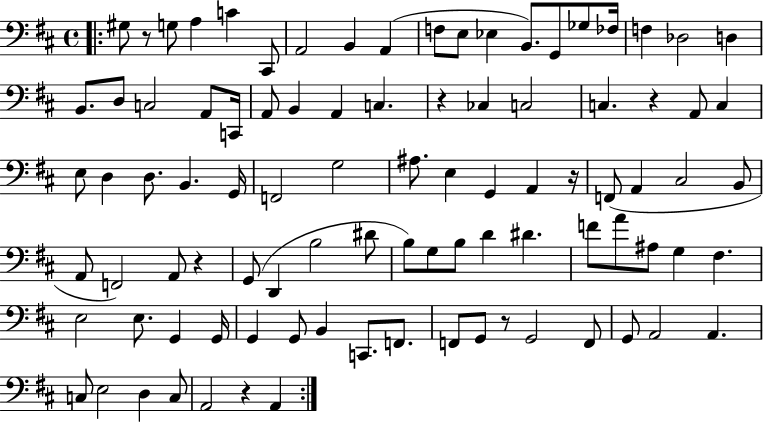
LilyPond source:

{
  \clef bass
  \time 4/4
  \defaultTimeSignature
  \key d \major
  \repeat volta 2 { \bar ".|:" gis8 r8 g8 a4 c'4 cis,8 | a,2 b,4 a,4( | f8 e8 ees4 b,8.) g,8 ges8 fes16 | f4 des2 d4 | \break b,8. d8 c2 a,8 c,16 | a,8 b,4 a,4 c4. | r4 ces4 c2 | c4. r4 a,8 c4 | \break e8 d4 d8. b,4. g,16 | f,2 g2 | ais8. e4 g,4 a,4 r16 | f,8( a,4 cis2 b,8 | \break a,8 f,2) a,8 r4 | g,8( d,4 b2 dis'8 | b8) g8 b8 d'4 dis'4. | f'8 a'8 ais8 g4 fis4. | \break e2 e8. g,4 g,16 | g,4 g,8 b,4 c,8. f,8. | f,8 g,8 r8 g,2 f,8 | g,8 a,2 a,4. | \break c8 e2 d4 c8 | a,2 r4 a,4 | }
}